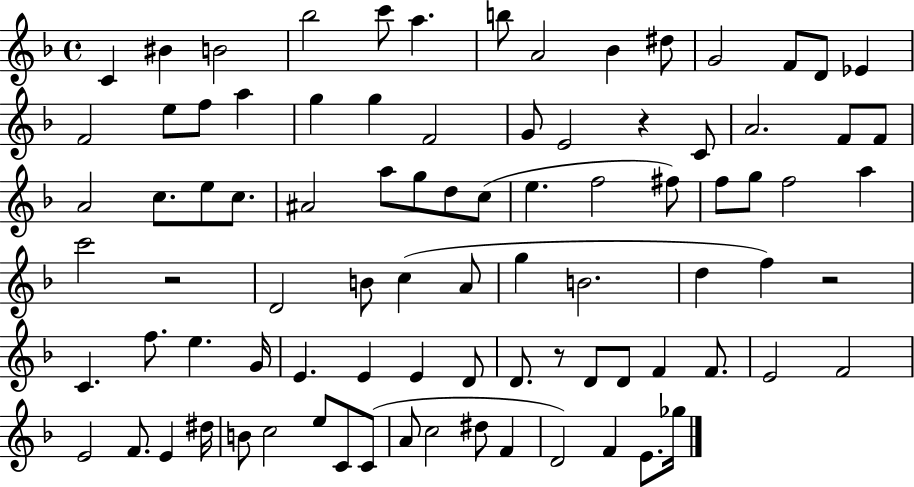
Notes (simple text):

C4/q B#4/q B4/h Bb5/h C6/e A5/q. B5/e A4/h Bb4/q D#5/e G4/h F4/e D4/e Eb4/q F4/h E5/e F5/e A5/q G5/q G5/q F4/h G4/e E4/h R/q C4/e A4/h. F4/e F4/e A4/h C5/e. E5/e C5/e. A#4/h A5/e G5/e D5/e C5/e E5/q. F5/h F#5/e F5/e G5/e F5/h A5/q C6/h R/h D4/h B4/e C5/q A4/e G5/q B4/h. D5/q F5/q R/h C4/q. F5/e. E5/q. G4/s E4/q. E4/q E4/q D4/e D4/e. R/e D4/e D4/e F4/q F4/e. E4/h F4/h E4/h F4/e. E4/q D#5/s B4/e C5/h E5/e C4/e C4/e A4/e C5/h D#5/e F4/q D4/h F4/q E4/e. Gb5/s